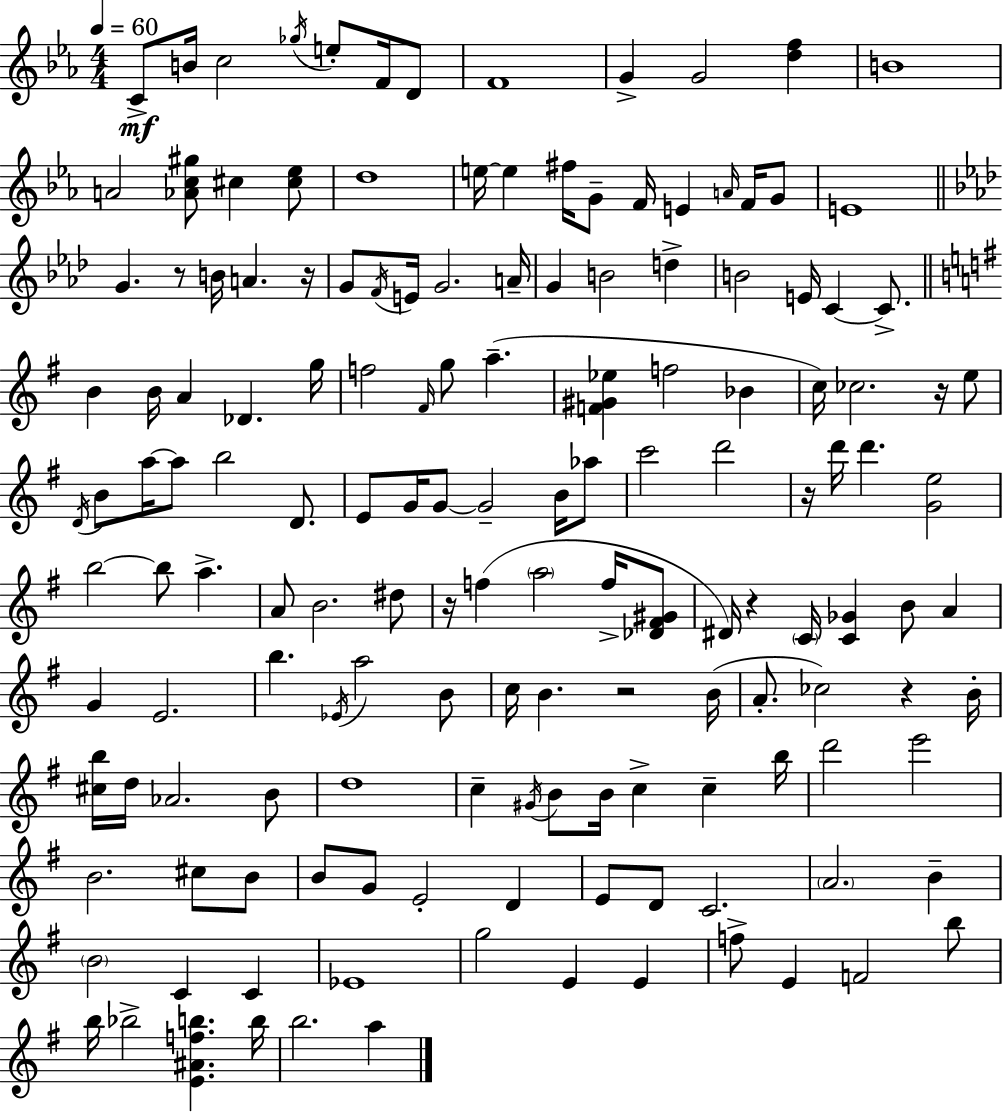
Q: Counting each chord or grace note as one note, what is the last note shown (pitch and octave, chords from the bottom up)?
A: A5